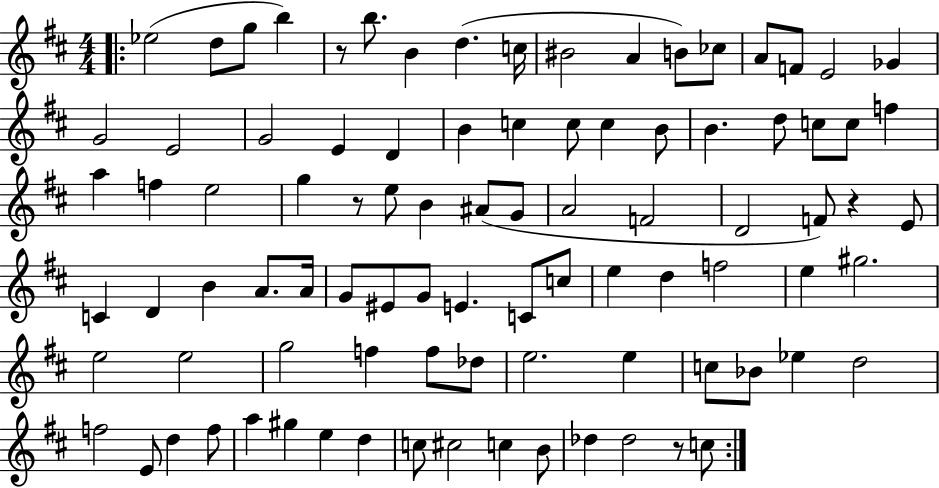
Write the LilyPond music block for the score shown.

{
  \clef treble
  \numericTimeSignature
  \time 4/4
  \key d \major
  \repeat volta 2 { \bar ".|:" ees''2( d''8 g''8 b''4) | r8 b''8. b'4 d''4.( c''16 | bis'2 a'4 b'8) ces''8 | a'8 f'8 e'2 ges'4 | \break g'2 e'2 | g'2 e'4 d'4 | b'4 c''4 c''8 c''4 b'8 | b'4. d''8 c''8 c''8 f''4 | \break a''4 f''4 e''2 | g''4 r8 e''8 b'4 ais'8( g'8 | a'2 f'2 | d'2 f'8) r4 e'8 | \break c'4 d'4 b'4 a'8. a'16 | g'8 eis'8 g'8 e'4. c'8 c''8 | e''4 d''4 f''2 | e''4 gis''2. | \break e''2 e''2 | g''2 f''4 f''8 des''8 | e''2. e''4 | c''8 bes'8 ees''4 d''2 | \break f''2 e'8 d''4 f''8 | a''4 gis''4 e''4 d''4 | c''8 cis''2 c''4 b'8 | des''4 des''2 r8 c''8 | \break }
}